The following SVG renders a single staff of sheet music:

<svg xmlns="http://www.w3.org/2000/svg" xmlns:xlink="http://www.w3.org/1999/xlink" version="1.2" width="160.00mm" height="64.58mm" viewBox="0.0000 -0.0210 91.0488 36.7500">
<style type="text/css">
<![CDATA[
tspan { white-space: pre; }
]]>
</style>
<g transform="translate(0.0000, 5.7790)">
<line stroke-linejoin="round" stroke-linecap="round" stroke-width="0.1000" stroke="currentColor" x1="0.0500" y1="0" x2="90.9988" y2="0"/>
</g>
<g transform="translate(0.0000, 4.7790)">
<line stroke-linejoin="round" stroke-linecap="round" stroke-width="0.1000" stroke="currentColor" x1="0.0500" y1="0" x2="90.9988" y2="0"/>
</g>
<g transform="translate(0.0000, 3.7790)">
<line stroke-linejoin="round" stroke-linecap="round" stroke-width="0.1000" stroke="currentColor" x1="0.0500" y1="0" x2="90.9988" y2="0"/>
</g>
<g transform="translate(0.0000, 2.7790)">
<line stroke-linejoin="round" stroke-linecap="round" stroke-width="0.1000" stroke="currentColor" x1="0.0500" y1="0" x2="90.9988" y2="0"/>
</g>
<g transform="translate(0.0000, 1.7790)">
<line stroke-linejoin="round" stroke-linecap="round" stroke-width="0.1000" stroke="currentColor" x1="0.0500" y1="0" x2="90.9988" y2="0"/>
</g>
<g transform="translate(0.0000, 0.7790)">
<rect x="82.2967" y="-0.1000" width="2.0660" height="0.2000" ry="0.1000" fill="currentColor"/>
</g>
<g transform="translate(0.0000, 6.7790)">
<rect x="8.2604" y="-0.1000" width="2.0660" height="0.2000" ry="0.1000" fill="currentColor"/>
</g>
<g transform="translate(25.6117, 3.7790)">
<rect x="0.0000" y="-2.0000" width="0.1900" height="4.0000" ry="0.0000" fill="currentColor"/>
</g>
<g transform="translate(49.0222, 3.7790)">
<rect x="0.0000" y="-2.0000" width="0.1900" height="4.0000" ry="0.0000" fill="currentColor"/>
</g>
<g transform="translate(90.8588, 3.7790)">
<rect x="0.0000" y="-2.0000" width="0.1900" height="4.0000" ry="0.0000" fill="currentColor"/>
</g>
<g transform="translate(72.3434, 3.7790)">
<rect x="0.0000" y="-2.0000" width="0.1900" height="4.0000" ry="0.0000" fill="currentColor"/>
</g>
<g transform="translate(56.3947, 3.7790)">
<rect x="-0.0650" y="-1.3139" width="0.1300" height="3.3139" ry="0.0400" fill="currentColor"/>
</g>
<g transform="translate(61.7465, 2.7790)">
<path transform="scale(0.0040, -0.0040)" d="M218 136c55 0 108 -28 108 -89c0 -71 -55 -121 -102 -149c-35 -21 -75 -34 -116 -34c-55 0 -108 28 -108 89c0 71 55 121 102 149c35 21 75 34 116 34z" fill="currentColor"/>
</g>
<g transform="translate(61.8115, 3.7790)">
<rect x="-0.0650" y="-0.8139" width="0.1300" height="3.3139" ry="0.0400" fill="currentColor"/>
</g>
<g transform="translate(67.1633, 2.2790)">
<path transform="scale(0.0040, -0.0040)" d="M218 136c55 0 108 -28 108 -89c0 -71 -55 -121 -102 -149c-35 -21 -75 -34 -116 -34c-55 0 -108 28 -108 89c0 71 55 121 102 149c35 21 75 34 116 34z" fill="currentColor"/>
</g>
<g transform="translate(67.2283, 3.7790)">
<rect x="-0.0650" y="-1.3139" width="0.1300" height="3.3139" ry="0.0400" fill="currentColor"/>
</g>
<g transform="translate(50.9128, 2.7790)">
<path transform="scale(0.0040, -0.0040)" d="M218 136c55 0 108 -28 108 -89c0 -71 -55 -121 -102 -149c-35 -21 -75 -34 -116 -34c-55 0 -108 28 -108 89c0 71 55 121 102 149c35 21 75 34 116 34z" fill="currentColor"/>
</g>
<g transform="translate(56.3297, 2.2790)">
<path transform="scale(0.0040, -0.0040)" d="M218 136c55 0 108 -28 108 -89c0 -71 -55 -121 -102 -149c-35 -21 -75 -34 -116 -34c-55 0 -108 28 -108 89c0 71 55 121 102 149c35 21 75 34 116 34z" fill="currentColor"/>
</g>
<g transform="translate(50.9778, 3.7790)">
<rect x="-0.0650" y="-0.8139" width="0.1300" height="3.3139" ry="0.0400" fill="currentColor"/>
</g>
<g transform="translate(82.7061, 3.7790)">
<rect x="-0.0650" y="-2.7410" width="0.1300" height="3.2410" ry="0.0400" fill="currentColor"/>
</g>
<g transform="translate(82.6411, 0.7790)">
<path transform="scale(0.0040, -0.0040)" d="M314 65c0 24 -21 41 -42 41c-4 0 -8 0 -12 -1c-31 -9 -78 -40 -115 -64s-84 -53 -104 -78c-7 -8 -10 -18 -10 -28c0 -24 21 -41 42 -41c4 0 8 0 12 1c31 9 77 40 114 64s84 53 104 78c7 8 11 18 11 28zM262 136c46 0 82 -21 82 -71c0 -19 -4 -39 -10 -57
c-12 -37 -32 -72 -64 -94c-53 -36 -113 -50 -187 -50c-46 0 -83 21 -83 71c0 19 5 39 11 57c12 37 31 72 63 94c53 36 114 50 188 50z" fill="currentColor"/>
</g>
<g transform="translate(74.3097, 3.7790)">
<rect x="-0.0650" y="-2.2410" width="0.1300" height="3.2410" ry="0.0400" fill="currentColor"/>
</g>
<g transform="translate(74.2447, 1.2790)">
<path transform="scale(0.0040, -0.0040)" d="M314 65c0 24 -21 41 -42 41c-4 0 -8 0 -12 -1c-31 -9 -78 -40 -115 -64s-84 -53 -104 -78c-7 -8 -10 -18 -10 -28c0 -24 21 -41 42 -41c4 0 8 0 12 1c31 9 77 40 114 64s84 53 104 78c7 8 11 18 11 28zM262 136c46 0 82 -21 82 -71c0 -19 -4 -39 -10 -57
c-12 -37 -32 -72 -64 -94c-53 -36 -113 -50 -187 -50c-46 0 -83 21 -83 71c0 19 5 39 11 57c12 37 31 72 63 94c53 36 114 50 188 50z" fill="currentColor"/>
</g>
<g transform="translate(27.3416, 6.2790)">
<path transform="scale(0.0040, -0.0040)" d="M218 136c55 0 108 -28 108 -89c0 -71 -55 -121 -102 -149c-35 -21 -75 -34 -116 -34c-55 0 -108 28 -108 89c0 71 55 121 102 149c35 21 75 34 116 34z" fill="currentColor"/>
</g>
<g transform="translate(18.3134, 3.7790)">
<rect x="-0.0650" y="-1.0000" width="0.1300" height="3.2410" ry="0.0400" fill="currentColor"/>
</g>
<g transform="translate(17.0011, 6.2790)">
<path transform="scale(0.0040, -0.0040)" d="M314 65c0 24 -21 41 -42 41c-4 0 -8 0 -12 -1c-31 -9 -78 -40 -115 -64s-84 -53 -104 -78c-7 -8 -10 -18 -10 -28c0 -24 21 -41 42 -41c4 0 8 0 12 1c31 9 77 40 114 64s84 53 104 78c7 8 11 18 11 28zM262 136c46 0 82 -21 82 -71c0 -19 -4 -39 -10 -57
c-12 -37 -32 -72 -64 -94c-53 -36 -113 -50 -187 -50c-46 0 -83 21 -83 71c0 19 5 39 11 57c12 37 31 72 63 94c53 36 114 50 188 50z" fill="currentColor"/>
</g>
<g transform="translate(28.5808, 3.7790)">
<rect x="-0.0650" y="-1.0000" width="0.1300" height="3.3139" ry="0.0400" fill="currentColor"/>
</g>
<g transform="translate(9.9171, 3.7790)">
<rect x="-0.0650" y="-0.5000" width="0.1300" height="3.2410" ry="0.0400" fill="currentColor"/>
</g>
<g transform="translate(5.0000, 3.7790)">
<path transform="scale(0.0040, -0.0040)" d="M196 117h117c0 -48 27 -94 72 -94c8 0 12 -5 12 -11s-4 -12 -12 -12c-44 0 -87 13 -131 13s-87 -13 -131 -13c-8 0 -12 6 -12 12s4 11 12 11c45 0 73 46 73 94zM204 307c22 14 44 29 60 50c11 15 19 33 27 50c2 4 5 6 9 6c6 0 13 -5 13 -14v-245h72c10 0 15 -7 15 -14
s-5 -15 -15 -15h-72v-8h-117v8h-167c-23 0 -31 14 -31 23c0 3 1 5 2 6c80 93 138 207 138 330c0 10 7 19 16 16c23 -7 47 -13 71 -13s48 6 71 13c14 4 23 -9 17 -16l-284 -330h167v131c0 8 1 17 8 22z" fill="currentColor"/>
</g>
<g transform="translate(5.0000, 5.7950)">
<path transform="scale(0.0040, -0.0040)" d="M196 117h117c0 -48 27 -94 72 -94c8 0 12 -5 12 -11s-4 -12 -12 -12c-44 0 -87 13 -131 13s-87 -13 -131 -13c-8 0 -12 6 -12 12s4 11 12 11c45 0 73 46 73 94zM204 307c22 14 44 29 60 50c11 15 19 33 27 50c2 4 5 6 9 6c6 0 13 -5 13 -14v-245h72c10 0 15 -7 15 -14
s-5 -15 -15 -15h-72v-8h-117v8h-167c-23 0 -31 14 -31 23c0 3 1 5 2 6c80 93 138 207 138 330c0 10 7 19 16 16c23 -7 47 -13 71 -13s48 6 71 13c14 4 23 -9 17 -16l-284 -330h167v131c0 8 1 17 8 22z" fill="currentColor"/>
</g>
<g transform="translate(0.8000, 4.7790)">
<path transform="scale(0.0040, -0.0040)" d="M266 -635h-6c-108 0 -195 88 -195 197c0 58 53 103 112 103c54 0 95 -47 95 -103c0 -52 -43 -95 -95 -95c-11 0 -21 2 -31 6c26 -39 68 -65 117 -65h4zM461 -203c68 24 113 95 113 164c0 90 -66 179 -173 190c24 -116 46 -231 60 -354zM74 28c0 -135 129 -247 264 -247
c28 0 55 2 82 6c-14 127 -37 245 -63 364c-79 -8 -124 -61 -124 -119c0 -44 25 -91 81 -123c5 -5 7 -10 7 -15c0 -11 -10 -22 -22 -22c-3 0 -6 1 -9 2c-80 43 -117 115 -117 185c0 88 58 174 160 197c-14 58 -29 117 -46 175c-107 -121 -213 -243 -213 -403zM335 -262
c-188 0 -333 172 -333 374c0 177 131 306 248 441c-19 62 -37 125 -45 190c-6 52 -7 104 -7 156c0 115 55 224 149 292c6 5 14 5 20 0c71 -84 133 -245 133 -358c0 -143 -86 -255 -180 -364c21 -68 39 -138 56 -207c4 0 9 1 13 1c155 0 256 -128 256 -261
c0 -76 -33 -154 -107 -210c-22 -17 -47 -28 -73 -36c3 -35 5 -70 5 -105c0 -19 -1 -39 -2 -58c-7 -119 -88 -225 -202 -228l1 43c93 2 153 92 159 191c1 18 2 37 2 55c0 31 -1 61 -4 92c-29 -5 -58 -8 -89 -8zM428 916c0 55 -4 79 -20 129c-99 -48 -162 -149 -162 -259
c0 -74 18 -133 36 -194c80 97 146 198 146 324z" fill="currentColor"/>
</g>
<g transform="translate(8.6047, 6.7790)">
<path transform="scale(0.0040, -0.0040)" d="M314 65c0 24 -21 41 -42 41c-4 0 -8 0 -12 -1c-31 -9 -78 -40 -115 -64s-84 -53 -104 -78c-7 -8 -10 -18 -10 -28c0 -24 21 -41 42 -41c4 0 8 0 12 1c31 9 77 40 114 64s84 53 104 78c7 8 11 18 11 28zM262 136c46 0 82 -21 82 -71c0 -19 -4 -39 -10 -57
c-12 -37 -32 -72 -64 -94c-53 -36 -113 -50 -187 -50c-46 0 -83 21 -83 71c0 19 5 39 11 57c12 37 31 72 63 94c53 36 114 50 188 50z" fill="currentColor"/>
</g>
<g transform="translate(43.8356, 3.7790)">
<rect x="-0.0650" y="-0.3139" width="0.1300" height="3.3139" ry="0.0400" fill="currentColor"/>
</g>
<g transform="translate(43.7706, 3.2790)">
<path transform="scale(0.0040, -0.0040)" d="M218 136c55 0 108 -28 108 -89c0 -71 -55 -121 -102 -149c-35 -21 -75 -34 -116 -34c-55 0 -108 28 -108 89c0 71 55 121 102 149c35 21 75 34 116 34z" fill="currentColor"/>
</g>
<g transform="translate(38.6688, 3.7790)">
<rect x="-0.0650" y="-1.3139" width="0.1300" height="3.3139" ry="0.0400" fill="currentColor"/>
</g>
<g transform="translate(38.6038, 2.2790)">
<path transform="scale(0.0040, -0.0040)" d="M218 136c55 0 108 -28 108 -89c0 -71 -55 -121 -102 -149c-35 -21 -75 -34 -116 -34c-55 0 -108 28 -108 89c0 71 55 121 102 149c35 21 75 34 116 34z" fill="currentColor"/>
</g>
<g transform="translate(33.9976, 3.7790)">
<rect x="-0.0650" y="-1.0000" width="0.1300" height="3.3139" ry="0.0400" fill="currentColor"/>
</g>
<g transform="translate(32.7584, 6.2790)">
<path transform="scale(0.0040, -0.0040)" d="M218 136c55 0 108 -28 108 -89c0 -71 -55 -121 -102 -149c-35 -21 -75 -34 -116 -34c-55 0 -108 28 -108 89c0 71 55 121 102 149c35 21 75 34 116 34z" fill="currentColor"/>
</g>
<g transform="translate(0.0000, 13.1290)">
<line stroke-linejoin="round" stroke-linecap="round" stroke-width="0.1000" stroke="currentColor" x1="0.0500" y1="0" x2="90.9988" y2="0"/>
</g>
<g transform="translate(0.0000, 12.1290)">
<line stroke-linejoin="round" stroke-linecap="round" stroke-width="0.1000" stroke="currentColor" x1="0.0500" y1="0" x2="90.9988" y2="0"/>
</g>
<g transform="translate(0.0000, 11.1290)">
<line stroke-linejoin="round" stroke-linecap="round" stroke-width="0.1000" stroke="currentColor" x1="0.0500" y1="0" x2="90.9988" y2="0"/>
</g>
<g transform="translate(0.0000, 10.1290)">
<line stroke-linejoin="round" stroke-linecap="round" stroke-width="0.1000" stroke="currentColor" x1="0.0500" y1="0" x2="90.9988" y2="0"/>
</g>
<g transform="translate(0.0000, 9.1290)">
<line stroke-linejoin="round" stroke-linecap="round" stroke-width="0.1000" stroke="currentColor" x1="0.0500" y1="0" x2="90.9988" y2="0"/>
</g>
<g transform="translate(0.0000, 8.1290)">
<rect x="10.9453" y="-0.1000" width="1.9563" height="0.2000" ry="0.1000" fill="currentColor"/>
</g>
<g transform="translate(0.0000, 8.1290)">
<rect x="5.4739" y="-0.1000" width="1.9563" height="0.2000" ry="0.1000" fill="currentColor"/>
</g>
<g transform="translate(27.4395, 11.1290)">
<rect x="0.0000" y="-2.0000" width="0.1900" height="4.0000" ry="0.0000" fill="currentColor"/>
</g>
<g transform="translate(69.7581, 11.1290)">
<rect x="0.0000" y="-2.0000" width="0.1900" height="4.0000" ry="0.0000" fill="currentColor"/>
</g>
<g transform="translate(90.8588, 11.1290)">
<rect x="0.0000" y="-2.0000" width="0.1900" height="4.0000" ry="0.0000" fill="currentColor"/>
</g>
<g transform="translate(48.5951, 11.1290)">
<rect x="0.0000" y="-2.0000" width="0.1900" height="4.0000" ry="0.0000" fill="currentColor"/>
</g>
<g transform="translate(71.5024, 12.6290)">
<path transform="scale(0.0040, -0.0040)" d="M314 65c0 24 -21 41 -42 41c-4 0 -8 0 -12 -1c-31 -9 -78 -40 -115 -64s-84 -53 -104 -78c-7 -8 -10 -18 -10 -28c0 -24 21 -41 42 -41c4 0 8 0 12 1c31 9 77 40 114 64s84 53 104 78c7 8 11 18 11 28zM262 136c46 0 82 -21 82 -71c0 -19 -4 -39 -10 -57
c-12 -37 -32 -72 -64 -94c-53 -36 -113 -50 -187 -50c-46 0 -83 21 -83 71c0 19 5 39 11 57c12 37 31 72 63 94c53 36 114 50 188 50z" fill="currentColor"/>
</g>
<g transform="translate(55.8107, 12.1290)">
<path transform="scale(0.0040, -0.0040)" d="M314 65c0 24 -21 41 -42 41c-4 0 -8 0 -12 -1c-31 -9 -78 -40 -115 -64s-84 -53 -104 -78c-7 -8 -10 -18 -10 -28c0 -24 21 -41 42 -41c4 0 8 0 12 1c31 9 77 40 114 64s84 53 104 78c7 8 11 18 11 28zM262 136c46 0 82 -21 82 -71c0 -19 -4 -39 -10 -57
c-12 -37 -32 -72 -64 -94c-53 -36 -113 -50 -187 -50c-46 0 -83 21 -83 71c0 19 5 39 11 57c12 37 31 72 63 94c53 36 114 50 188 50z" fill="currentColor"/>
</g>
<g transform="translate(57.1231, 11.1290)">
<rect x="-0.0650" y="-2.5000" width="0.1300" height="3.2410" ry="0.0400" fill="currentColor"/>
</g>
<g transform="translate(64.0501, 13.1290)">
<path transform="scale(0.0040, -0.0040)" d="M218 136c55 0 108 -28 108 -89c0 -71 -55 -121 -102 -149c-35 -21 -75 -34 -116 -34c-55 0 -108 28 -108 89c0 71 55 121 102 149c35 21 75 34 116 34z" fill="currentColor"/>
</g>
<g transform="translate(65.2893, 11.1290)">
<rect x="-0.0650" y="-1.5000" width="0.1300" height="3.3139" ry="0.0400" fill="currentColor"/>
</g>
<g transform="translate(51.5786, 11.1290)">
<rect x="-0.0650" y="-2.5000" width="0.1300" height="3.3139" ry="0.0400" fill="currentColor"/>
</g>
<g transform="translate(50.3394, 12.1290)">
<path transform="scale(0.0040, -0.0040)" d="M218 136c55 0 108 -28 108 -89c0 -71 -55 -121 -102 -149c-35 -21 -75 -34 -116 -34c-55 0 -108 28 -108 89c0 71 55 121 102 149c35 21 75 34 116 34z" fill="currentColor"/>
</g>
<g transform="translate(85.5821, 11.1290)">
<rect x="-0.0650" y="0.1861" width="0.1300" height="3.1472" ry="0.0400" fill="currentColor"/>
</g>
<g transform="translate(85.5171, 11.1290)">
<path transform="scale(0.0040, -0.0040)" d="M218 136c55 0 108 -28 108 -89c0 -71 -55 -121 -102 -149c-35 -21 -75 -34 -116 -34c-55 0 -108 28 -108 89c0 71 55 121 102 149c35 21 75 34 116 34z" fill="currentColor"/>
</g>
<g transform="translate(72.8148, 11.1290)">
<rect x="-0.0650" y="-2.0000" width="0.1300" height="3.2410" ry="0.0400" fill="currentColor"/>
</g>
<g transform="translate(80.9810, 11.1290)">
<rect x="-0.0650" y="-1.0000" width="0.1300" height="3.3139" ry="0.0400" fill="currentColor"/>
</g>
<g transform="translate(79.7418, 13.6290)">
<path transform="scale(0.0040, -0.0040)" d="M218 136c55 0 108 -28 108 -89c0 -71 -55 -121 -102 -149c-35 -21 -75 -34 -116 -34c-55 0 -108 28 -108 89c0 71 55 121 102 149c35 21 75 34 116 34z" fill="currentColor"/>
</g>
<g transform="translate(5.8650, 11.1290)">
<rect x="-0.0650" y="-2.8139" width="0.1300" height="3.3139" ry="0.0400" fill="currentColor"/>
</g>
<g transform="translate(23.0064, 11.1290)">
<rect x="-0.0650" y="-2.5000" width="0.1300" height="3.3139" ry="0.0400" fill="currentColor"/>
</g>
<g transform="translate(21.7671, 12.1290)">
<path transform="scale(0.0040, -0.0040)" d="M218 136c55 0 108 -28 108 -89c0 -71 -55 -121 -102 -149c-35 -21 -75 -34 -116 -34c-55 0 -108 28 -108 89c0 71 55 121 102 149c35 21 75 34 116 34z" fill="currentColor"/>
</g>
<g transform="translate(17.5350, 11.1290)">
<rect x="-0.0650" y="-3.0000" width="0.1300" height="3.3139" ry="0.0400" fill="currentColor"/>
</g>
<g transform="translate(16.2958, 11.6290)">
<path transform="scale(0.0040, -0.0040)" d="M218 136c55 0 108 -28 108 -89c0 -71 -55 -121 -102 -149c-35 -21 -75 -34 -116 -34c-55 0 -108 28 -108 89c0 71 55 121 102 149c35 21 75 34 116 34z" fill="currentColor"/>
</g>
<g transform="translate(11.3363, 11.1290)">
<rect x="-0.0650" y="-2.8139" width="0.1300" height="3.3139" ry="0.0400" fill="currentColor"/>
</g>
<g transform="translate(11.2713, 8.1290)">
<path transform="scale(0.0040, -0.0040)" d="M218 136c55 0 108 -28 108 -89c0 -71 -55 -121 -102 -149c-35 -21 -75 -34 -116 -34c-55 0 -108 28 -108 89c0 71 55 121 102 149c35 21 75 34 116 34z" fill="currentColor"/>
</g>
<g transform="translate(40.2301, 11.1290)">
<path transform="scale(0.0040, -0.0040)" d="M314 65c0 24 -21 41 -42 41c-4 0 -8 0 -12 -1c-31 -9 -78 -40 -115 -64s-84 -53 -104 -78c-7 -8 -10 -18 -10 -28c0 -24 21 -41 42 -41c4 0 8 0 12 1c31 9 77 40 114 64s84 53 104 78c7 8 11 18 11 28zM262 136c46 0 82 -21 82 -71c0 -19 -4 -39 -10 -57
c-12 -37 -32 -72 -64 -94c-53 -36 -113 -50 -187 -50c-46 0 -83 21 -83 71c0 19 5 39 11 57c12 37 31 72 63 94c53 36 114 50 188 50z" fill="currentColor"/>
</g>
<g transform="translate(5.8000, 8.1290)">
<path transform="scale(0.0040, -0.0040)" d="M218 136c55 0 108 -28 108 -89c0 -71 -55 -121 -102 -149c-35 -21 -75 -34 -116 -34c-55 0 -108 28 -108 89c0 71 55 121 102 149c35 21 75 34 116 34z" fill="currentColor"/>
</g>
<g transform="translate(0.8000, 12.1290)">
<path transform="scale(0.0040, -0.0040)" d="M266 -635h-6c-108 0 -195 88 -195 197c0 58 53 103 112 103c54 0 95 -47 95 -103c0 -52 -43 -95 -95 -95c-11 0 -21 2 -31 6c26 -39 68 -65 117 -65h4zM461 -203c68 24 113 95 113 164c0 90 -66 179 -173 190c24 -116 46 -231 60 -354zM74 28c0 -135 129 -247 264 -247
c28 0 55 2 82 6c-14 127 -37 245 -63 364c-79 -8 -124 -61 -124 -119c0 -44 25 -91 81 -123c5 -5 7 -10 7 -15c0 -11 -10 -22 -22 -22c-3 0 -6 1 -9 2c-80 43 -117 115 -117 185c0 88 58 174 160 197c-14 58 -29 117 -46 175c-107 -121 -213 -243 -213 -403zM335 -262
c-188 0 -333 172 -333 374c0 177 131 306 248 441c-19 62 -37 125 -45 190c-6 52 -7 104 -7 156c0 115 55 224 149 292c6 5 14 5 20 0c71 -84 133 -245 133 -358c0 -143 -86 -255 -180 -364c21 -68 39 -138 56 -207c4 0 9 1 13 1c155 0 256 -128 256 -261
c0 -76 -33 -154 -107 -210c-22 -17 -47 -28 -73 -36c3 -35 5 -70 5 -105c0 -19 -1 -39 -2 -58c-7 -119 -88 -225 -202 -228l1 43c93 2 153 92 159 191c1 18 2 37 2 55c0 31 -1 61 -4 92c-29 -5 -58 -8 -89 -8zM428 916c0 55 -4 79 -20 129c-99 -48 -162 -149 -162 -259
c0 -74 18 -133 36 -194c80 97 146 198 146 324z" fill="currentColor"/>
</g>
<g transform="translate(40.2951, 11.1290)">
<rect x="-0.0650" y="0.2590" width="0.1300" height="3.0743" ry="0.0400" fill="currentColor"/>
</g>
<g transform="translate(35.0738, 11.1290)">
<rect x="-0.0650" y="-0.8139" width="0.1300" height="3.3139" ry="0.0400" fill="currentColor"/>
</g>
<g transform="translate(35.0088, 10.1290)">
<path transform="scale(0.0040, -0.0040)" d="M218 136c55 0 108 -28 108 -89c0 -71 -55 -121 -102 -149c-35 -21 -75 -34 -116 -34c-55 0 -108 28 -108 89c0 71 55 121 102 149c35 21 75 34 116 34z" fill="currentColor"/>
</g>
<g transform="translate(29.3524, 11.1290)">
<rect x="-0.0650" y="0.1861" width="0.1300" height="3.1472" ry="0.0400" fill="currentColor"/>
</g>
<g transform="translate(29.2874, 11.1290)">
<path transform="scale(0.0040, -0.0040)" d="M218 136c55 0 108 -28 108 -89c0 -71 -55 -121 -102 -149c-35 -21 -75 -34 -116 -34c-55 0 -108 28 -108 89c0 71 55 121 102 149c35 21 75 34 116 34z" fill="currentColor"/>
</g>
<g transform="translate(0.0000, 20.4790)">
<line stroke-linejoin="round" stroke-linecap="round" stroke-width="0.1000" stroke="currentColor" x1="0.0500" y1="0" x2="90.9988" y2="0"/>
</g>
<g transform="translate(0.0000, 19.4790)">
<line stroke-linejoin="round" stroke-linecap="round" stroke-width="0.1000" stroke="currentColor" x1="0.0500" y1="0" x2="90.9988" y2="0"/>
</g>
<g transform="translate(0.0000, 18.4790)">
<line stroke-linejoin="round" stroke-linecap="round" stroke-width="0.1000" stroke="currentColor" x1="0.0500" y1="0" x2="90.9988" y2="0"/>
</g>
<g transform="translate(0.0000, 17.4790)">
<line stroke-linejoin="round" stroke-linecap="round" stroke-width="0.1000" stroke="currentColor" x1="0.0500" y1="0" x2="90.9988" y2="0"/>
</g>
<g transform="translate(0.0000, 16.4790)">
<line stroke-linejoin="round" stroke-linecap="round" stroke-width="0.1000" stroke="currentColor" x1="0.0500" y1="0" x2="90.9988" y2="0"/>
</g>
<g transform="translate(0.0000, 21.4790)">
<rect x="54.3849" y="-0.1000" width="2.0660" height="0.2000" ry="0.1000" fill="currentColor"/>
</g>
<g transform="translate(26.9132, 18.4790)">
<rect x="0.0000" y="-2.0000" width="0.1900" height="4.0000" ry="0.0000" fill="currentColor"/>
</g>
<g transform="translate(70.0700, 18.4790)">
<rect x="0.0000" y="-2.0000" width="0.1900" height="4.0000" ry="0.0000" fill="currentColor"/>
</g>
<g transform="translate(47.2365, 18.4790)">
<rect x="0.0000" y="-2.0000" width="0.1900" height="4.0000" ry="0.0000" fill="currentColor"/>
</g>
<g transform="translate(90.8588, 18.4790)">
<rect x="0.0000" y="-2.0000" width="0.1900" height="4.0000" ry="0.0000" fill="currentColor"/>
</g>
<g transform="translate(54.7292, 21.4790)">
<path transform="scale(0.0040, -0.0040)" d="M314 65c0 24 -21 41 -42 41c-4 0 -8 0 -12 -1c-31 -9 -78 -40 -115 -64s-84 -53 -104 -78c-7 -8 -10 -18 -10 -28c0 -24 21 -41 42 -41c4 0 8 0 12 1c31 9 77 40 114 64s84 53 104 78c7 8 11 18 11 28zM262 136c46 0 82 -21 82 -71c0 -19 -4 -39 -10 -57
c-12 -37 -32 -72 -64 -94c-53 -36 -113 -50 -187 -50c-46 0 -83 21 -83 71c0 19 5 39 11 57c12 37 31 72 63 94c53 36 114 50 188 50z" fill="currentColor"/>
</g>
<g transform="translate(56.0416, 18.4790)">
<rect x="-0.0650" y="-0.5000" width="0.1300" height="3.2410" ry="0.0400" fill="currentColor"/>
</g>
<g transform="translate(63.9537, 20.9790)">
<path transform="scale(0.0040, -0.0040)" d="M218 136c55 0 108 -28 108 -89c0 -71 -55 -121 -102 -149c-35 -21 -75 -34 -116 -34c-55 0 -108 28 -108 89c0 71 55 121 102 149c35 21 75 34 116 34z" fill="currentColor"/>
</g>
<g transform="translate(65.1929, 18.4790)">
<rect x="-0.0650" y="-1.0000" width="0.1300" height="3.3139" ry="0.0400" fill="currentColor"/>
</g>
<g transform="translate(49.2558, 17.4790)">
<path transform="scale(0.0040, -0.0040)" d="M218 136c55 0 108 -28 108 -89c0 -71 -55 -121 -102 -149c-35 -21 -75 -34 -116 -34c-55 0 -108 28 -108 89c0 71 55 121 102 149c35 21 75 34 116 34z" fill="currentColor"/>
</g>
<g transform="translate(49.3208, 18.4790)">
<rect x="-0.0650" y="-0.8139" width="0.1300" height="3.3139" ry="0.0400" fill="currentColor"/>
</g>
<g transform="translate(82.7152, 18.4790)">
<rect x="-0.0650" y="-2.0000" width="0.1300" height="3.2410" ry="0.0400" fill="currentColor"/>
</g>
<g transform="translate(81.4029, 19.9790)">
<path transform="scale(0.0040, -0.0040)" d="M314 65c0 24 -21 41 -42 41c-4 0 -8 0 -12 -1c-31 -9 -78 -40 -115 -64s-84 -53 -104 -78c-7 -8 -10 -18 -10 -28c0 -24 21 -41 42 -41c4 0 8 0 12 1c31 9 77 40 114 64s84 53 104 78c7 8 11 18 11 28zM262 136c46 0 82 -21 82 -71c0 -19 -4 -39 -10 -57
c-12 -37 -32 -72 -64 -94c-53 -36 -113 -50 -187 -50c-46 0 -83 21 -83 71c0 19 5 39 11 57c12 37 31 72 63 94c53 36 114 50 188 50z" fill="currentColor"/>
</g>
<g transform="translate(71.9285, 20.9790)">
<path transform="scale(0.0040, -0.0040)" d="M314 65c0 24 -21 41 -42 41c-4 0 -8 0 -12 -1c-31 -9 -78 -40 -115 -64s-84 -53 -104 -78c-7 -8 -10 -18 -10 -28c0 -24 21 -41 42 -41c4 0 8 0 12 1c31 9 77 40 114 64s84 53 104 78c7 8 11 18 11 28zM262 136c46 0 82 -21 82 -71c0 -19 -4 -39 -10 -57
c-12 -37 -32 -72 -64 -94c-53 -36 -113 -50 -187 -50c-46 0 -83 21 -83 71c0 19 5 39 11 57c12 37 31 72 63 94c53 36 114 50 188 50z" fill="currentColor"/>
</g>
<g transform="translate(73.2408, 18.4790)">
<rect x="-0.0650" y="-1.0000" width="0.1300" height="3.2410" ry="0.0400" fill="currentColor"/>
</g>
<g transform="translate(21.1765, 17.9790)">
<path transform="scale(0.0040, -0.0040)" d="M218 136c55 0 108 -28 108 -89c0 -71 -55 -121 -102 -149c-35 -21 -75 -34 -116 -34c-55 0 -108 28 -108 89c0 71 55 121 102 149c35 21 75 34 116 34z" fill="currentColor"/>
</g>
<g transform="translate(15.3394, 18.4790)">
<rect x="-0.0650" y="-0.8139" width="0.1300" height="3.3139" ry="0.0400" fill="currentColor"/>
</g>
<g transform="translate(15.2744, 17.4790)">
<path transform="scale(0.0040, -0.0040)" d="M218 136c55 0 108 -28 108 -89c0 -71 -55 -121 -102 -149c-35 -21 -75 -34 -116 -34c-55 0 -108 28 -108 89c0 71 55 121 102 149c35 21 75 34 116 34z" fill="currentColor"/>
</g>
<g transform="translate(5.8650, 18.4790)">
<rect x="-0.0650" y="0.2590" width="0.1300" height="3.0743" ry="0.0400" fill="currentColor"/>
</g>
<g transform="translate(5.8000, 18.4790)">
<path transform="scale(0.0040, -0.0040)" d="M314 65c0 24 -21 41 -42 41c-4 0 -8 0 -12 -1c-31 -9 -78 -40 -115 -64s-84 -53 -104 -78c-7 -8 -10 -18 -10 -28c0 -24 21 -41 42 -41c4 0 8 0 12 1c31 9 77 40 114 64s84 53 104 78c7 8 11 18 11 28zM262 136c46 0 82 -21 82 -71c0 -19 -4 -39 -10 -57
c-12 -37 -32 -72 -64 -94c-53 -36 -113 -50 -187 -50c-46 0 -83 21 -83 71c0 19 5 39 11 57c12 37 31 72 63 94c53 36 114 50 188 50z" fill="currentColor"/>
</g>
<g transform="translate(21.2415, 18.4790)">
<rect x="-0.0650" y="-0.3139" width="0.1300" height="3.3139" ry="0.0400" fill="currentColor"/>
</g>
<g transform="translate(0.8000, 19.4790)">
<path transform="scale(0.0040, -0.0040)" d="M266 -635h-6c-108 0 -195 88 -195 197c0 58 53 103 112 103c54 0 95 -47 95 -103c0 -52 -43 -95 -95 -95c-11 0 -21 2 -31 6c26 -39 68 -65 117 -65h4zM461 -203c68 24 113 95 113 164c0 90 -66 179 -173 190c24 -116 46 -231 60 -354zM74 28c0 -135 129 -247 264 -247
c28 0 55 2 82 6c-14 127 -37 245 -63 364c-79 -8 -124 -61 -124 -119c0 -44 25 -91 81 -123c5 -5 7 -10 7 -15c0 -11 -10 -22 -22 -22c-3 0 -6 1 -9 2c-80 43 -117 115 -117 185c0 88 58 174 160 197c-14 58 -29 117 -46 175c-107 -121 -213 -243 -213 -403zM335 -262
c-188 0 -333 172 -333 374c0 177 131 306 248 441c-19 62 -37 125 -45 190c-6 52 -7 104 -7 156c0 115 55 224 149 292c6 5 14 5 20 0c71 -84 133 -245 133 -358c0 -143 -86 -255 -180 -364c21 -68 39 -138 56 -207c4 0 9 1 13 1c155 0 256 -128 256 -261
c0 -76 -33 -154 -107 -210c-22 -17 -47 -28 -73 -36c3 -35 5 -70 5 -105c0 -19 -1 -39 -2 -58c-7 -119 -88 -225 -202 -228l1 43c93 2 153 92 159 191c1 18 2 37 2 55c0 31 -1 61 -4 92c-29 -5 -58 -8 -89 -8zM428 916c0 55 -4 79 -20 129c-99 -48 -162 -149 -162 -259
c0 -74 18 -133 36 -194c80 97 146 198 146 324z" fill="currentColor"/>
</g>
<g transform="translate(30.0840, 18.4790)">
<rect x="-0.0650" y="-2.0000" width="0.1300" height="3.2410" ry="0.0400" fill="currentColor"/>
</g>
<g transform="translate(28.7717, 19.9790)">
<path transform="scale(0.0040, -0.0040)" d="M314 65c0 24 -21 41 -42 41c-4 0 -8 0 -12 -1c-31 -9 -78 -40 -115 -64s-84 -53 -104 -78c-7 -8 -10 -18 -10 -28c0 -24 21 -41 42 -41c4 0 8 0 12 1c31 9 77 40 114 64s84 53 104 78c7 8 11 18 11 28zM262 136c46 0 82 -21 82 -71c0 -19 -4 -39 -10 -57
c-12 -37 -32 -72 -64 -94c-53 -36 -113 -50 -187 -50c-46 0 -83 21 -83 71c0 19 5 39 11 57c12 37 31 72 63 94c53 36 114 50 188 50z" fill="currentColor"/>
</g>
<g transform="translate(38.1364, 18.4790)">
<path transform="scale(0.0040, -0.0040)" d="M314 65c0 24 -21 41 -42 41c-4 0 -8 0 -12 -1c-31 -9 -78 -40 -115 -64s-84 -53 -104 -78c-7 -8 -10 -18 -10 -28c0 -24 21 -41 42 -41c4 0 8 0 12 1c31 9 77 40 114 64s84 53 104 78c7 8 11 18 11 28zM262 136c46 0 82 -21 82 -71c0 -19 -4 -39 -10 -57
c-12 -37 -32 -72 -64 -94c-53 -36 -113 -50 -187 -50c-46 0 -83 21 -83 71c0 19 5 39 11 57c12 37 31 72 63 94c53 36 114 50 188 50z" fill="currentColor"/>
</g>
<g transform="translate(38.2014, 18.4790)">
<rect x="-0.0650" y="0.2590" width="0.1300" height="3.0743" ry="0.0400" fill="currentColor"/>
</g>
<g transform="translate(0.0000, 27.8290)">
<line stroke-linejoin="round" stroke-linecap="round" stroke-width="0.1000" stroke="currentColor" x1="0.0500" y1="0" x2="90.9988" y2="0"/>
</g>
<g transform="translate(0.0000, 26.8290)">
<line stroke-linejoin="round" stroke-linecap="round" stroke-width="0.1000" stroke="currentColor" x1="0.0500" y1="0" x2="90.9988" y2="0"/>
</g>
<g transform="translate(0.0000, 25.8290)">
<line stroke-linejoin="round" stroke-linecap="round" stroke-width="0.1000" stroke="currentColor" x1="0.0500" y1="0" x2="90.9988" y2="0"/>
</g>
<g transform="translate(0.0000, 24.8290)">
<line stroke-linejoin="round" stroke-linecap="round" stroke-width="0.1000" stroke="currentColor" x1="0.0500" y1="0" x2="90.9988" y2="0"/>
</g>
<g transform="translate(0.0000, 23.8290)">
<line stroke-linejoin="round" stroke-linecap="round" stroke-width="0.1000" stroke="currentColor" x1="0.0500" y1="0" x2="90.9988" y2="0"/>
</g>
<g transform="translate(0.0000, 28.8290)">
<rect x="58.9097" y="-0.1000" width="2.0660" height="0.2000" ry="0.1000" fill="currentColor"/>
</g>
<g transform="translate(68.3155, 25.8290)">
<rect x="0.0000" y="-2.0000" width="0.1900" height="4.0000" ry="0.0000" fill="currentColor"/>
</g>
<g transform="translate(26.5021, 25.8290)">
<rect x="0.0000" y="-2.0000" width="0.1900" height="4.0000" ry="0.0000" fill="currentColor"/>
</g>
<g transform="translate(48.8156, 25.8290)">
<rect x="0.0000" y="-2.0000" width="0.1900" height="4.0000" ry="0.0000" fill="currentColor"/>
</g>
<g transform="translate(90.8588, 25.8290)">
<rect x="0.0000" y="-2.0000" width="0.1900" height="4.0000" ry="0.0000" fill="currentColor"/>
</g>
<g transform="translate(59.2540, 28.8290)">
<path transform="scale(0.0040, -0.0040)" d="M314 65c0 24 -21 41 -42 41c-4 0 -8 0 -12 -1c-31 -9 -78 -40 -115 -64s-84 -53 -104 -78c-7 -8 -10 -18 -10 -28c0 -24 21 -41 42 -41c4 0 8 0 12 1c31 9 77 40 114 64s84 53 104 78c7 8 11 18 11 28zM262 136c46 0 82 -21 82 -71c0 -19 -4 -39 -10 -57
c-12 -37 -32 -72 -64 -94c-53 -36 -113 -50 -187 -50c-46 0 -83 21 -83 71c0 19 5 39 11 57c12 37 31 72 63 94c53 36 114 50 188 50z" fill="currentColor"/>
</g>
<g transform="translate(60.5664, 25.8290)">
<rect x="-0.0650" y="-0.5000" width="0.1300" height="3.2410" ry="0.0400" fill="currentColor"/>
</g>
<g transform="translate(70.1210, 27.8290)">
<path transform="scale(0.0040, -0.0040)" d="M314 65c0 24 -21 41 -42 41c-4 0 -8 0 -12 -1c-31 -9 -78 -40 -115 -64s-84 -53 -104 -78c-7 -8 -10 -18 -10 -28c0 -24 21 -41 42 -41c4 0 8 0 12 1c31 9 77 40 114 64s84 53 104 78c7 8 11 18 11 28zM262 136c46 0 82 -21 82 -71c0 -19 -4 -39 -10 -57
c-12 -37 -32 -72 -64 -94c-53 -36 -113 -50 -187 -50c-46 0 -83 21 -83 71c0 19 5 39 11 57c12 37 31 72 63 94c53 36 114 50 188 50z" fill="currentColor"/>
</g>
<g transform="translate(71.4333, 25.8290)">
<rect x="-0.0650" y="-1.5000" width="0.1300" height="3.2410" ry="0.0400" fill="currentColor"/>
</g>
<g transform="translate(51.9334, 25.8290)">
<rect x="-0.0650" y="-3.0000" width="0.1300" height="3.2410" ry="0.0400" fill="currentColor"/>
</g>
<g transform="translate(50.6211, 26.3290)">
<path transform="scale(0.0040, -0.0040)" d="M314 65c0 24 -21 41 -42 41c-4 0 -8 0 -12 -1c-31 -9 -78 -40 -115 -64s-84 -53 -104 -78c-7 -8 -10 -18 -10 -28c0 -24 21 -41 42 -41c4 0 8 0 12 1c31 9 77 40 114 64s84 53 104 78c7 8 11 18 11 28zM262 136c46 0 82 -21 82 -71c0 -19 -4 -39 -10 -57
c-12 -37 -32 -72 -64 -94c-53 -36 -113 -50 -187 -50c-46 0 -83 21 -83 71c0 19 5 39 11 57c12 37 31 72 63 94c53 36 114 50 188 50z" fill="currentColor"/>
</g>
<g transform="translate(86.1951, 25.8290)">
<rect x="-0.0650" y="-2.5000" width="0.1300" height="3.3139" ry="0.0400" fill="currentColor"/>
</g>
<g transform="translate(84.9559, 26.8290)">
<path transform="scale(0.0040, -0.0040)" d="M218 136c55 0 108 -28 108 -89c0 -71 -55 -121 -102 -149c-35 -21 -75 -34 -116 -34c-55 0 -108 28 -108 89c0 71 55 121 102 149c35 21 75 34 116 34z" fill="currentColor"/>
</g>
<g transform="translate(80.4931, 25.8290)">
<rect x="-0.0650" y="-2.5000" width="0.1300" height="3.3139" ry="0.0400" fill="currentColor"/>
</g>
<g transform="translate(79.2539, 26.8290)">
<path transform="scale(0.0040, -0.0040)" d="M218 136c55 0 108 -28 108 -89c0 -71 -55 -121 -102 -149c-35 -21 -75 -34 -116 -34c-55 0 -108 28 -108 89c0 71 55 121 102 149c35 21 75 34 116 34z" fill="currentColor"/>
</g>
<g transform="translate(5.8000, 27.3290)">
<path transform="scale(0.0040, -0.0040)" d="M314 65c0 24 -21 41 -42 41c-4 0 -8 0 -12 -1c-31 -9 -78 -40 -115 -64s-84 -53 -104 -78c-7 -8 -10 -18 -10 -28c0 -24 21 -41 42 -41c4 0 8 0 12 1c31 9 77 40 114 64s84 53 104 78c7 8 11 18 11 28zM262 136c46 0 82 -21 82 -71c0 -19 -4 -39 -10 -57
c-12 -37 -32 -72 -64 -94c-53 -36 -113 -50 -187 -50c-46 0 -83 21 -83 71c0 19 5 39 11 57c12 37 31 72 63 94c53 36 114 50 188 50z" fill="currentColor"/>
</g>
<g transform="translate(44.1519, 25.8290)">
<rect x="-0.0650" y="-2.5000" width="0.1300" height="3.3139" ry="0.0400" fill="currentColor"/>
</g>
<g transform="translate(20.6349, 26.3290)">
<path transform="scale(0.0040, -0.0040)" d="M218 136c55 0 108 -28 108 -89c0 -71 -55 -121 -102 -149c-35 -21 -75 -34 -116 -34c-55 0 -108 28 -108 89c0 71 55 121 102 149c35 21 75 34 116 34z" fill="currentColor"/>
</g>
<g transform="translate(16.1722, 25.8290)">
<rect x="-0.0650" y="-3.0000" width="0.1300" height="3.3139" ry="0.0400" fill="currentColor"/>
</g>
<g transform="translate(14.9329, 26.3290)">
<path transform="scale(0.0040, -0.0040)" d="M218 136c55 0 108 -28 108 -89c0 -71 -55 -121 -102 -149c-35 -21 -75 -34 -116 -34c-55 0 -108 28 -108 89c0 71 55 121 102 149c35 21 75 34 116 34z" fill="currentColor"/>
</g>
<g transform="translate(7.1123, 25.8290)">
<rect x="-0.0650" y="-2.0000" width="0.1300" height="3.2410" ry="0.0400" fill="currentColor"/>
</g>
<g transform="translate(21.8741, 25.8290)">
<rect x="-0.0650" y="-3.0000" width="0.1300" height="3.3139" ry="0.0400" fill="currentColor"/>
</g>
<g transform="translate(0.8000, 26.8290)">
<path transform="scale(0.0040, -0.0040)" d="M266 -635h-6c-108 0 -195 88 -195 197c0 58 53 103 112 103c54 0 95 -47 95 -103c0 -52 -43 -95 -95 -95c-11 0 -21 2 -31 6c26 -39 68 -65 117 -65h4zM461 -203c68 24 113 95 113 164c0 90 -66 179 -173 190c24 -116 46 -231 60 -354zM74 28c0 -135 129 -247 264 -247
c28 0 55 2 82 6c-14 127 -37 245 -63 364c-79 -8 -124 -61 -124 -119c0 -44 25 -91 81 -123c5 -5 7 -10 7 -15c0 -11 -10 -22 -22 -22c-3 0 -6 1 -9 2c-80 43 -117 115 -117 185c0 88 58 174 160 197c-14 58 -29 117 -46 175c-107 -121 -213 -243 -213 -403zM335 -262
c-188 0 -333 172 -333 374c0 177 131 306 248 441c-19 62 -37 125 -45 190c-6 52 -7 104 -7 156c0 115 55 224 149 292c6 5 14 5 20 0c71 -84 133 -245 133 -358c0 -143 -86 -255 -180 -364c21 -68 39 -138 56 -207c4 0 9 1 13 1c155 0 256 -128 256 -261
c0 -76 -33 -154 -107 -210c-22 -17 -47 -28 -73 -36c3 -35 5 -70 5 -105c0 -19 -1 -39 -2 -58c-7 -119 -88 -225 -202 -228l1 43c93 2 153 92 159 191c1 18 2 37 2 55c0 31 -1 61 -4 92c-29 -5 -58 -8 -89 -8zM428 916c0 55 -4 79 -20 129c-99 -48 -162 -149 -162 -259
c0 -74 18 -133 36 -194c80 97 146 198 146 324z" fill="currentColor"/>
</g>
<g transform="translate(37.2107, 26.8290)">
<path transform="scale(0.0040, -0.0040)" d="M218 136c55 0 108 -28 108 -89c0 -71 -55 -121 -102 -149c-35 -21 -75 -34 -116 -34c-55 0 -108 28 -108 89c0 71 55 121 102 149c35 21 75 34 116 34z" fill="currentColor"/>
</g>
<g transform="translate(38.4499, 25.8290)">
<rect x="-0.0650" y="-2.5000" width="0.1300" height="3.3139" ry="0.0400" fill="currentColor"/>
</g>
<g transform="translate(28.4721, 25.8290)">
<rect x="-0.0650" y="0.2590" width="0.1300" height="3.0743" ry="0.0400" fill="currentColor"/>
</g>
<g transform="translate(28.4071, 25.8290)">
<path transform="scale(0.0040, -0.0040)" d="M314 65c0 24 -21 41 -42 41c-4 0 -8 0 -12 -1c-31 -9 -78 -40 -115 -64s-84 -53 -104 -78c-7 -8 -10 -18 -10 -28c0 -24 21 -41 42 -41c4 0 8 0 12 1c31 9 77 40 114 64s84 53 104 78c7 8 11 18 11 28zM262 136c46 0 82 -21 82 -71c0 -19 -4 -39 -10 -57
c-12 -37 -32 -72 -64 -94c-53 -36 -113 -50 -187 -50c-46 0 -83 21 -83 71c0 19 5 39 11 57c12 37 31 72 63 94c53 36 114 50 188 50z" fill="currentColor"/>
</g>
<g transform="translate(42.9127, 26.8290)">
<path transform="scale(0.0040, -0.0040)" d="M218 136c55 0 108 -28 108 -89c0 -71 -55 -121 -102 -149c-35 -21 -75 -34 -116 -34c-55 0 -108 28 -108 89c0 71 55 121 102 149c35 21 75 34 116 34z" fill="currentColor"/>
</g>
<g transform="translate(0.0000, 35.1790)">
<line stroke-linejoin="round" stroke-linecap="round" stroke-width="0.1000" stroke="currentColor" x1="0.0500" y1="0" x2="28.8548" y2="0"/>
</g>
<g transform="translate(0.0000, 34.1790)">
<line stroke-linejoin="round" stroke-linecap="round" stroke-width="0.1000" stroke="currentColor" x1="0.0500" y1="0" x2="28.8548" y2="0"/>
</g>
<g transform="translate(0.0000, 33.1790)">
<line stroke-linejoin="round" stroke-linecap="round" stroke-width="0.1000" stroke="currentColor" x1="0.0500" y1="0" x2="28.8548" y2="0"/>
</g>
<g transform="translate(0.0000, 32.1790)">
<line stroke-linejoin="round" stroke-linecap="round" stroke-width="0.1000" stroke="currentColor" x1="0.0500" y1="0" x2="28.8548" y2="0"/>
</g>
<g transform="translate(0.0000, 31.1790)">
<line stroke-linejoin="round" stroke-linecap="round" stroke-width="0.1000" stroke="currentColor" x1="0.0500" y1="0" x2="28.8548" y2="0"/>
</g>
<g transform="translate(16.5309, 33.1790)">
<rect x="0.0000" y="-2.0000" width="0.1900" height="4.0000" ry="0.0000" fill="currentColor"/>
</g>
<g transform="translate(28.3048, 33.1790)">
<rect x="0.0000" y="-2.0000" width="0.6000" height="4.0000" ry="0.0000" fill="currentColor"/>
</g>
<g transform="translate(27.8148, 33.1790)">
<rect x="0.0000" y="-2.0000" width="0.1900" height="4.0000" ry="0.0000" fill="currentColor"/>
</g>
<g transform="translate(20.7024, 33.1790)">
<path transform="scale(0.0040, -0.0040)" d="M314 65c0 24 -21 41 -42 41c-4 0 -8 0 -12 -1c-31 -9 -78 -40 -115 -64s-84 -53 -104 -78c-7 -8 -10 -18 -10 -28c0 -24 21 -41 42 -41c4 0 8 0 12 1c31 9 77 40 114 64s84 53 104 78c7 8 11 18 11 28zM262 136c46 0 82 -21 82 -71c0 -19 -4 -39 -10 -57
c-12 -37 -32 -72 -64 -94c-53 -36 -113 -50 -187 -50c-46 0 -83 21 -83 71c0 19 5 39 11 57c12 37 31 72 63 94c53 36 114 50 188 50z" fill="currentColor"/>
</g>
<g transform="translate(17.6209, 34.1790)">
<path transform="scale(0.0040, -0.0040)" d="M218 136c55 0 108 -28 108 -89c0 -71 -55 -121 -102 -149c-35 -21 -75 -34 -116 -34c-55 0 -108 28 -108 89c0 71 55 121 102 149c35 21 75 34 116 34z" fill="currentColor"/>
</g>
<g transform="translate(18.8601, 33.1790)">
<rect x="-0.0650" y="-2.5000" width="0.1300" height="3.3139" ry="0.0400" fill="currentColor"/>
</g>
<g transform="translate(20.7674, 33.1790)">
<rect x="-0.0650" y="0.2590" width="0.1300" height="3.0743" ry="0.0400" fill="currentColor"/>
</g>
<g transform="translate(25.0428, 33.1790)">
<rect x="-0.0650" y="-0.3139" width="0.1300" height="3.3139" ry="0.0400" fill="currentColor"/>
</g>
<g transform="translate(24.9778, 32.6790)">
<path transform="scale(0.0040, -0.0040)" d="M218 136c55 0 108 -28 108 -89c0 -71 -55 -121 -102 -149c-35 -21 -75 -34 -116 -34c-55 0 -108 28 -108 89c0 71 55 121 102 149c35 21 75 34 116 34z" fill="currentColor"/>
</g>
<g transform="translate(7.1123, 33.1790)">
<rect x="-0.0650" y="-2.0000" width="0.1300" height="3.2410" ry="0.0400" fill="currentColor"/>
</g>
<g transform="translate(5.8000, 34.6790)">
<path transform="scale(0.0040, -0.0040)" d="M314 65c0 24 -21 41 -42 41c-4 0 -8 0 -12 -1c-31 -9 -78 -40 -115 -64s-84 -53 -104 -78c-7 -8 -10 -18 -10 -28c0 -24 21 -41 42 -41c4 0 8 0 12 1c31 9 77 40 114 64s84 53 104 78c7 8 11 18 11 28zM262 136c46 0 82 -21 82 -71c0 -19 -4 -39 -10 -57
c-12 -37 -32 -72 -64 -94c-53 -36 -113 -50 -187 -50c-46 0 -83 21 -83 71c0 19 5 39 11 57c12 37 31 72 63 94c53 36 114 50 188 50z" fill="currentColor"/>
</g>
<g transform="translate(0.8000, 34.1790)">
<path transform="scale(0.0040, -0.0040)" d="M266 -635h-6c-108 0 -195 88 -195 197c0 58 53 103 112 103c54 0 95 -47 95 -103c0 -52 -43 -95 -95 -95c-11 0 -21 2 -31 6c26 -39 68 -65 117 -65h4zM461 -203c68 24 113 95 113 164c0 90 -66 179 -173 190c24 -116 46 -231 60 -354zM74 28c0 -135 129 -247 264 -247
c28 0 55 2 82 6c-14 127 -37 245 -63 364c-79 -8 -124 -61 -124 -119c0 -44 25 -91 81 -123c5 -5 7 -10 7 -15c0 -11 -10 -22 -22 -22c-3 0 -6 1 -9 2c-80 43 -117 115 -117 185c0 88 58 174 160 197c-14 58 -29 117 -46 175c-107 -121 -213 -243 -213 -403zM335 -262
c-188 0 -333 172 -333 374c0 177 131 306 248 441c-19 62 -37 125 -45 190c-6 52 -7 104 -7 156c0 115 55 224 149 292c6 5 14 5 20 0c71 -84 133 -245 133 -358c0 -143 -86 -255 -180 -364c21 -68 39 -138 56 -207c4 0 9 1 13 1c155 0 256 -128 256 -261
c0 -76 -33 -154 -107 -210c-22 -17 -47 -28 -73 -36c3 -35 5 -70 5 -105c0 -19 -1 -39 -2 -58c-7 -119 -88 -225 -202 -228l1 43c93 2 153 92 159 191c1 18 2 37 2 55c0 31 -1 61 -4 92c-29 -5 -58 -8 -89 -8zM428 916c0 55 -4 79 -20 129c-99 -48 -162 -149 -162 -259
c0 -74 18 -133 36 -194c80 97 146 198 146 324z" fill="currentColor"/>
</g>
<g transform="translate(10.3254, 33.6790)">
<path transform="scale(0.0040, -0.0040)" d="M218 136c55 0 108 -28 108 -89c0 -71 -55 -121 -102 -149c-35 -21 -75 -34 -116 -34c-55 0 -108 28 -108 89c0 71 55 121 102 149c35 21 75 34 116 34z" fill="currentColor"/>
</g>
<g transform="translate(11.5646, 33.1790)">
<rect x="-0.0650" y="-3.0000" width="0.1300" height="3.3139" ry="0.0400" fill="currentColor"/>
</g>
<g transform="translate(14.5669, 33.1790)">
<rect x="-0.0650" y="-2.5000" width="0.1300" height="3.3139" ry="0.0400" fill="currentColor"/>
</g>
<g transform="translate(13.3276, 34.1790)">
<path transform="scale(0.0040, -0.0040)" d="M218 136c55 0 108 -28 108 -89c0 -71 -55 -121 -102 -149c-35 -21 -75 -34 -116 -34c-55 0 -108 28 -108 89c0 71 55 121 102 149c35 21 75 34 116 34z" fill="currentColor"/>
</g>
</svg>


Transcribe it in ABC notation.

X:1
T:
M:4/4
L:1/8
K:C
C4 D4 | D2 D2 e2 c2 | d2 e2 d2 e2 | g4 a4 |
a2 a2 A2 G2 | B2 d2 B4 | G2 G4 E2 | F4 D2 B2 |
B4 d2 c2 | F4 B4 | d2 C4 D2 | D4 F4 |
F4 A2 A2 | B4 G2 G2 | A4 C4 | E4 G2 G2 |
F4 A2 G2 | G2 B4 c2 |]